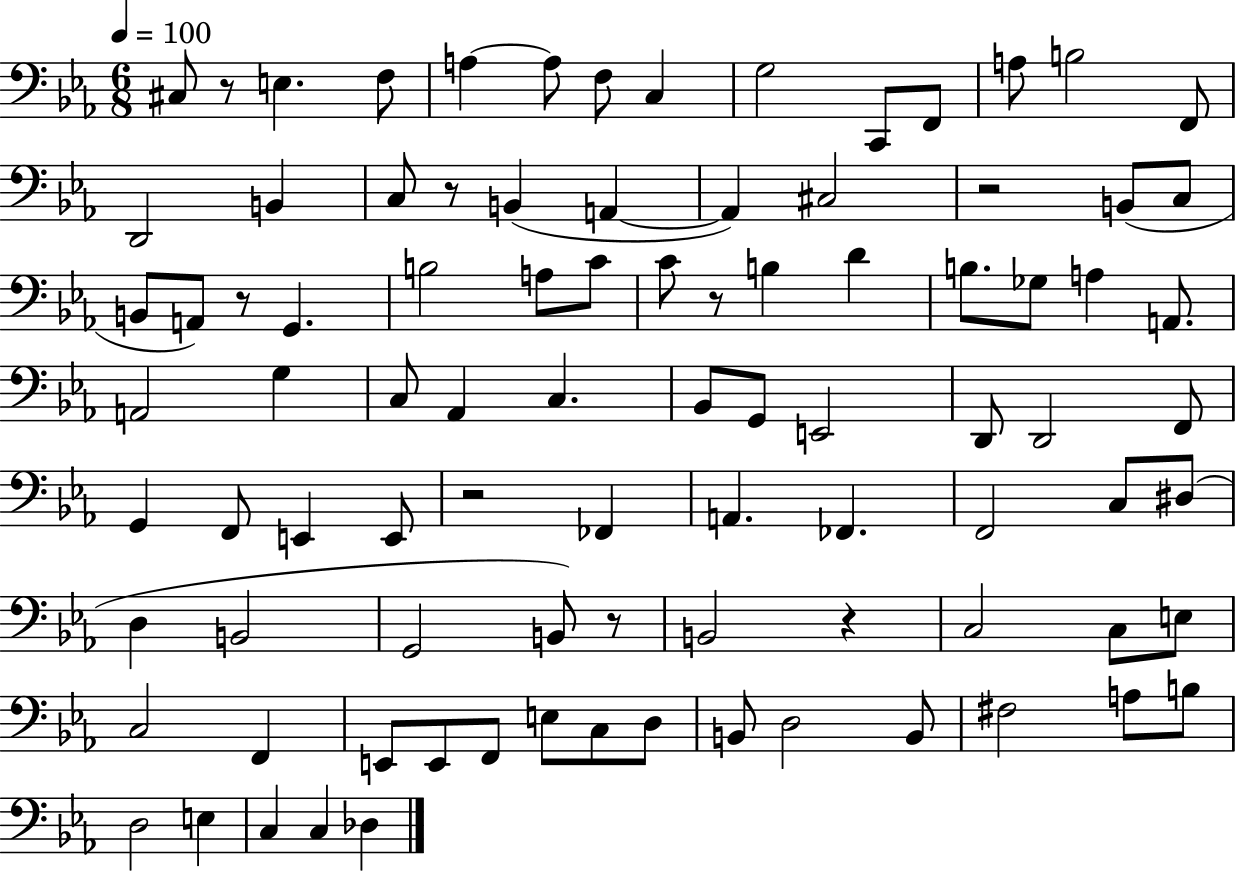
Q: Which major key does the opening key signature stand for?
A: Eb major